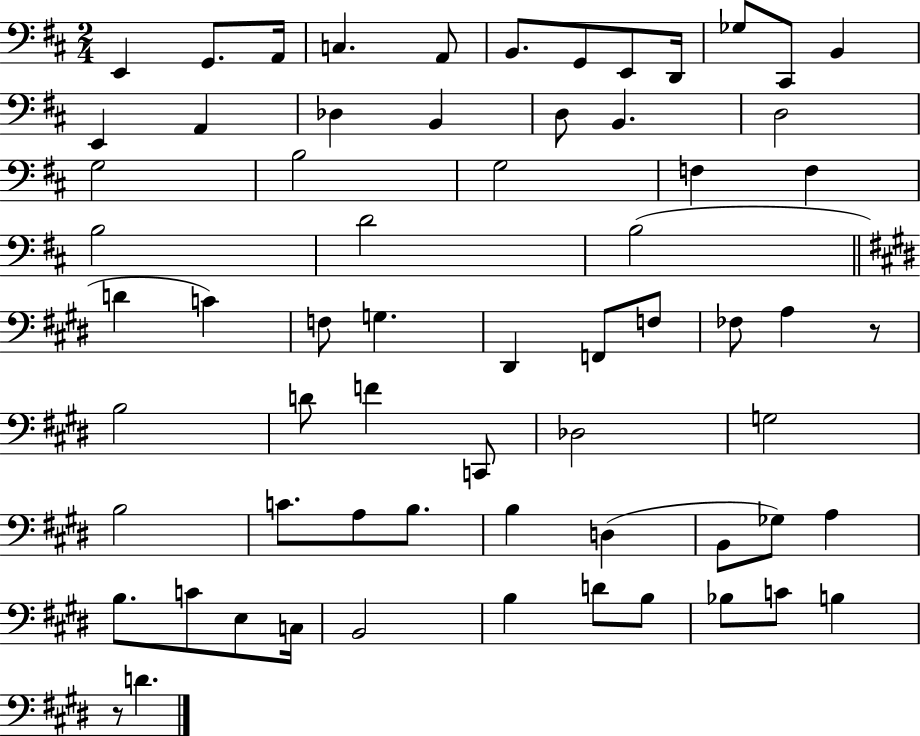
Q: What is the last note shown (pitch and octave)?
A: D4